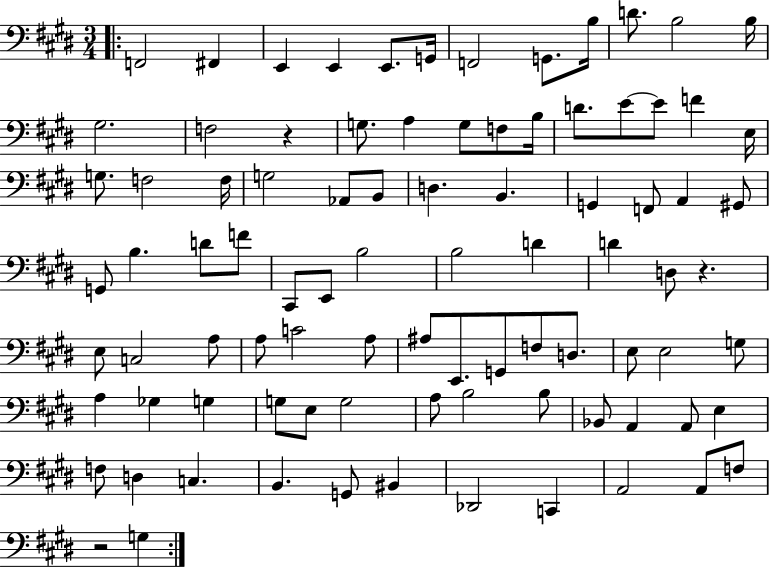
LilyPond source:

{
  \clef bass
  \numericTimeSignature
  \time 3/4
  \key e \major
  \repeat volta 2 { \bar ".|:" f,2 fis,4 | e,4 e,4 e,8. g,16 | f,2 g,8. b16 | d'8. b2 b16 | \break gis2. | f2 r4 | g8. a4 g8 f8 b16 | d'8. e'8~ e'8 f'4 e16 | \break g8. f2 f16 | g2 aes,8 b,8 | d4. b,4. | g,4 f,8 a,4 gis,8 | \break g,8 b4. d'8 f'8 | cis,8 e,8 b2 | b2 d'4 | d'4 d8 r4. | \break e8 c2 a8 | a8 c'2 a8 | ais8 e,8. g,8 f8 d8. | e8 e2 g8 | \break a4 ges4 g4 | g8 e8 g2 | a8 b2 b8 | bes,8 a,4 a,8 e4 | \break f8 d4 c4. | b,4. g,8 bis,4 | des,2 c,4 | a,2 a,8 f8 | \break r2 g4 | }
}